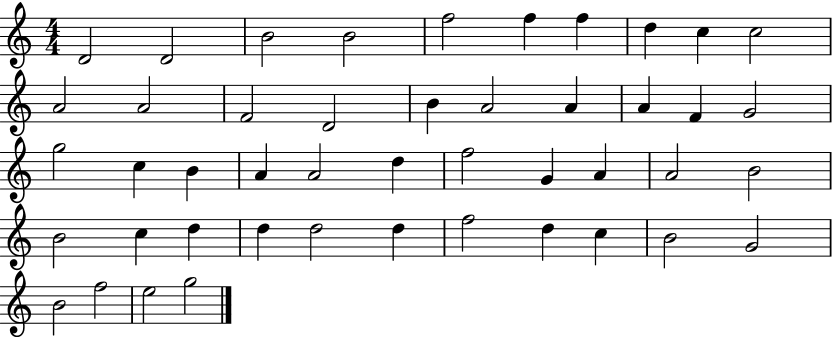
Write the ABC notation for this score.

X:1
T:
M:4/4
L:1/8
K:C
D4 D4 | B4 B4 | f4 f2 f2 | d2 c2 c4 |
A4 A4 | F4 D4 | B2 A4 A2 | A2 F2 G4 |
g4 c2 B2 | A2 A4 d2 | f4 G2 A2 | A4 B4 |
B4 c2 d2 | d2 d4 d2 | f4 d2 c2 | B4 G4 |
B4 f4 | e4 g4 |]